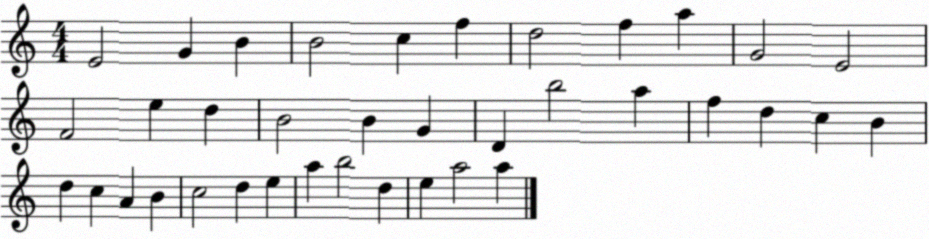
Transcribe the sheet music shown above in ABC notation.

X:1
T:
M:4/4
L:1/8
K:C
E4 G2 B2 | B4 c2 f2 | d4 f2 a2 | G4 E4 |
F4 e2 d2 | B4 B2 G2 | D2 b4 a2 | f2 d2 c2 B2 |
d2 c2 A2 B2 | c4 d2 e2 | a2 b4 d2 | e2 a4 a2 |]